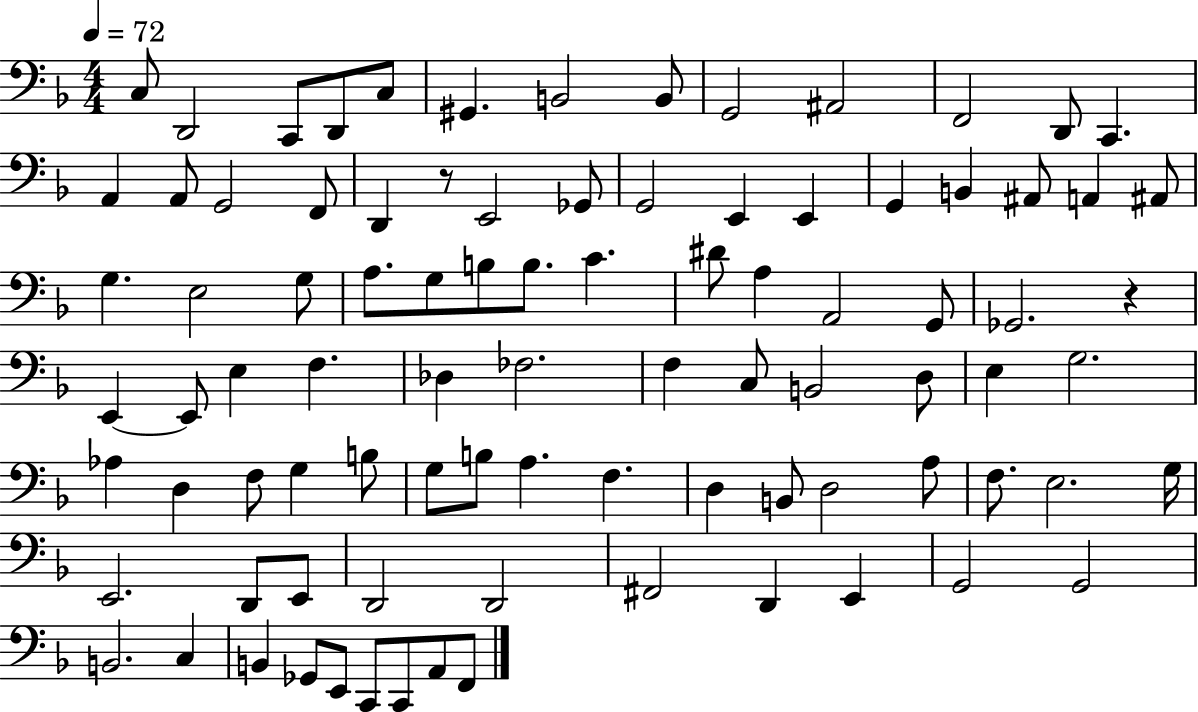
X:1
T:
M:4/4
L:1/8
Q:1/4=72
K:F clef=bass
C, D,,4 C,, D,, C, | ^G,,3 =B,,4 =B,, | G,,4 ^A,,4 | F,,4 D,, C,,3 |
A,,2 A,, G,,4 F,, | D,,2 z E,,4 _G,, | G,,4 E,,2 E,,2 | G,,2 =B,,2 ^A,, =A,,2 ^A,, |
G,3 E,4 G, | A,3/2 G, =B, =B,3/2 C3 | ^D A,2 A,,4 G,, | _G,,6 z2 |
E,,2- E,, E,2 F,3 | _D,2 _F,6 | F,2 C, =B,,4 D, | E,2 G,6 |
_A,2 D,2 F, G,2 =B, | G, =B, A,3 F,3 | D,2 =B,, D,4 A, | F,3/2 E,6 G,/2 |
E,,6 D,, E,, | D,,4 D,,4 | ^F,,4 D,,2 E,,2 | G,,4 G,,4 |
=B,,6 C,2 | =B,,2 _G,, E,, C,, C,, A,, F,, |]